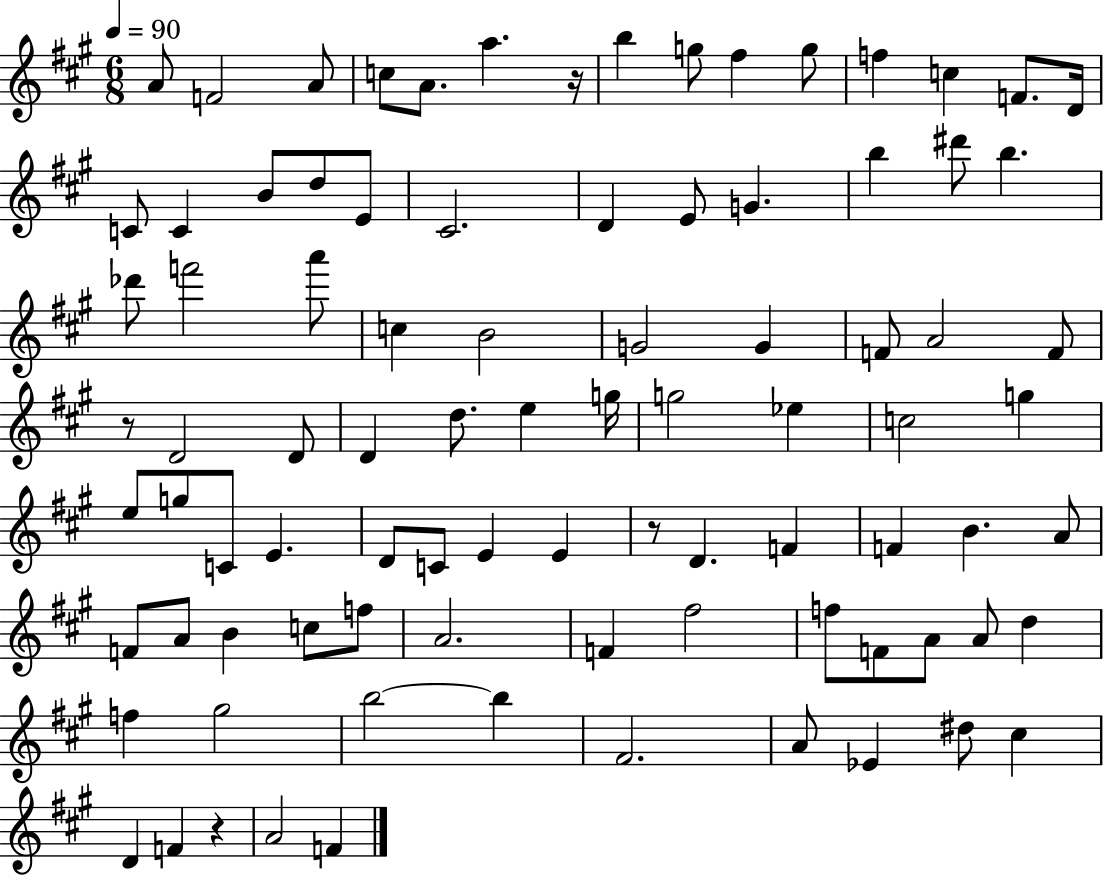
X:1
T:
M:6/8
L:1/8
Q:1/4=90
K:A
A =F4 A | =c A3/2 a3 z/2 | b2 =g f2 =g | =f2 =c2 =F3/2 D/2 |
=C =C2 B d E | C6 | D2 E =G3 | b2 ^d' b3 |
_d' =f'4 a' | =c2 B4 | =G4 =G2 | =F A4 =F |
z D4 D | D2 d3/2 e2 =g/2 | =g4 _e2 | =c4 =g2 |
e =g =C E3 | D =C E2 E2 | z D3 =F2 | =F2 B3 A |
=F A B2 =c =f | A6 | =F2 ^f4 | =f =F A A d2 |
=f2 g4 | b4- b2 | F6 | A _E2 ^d c2 |
D2 =F2 z2 | A4 =F2 |]